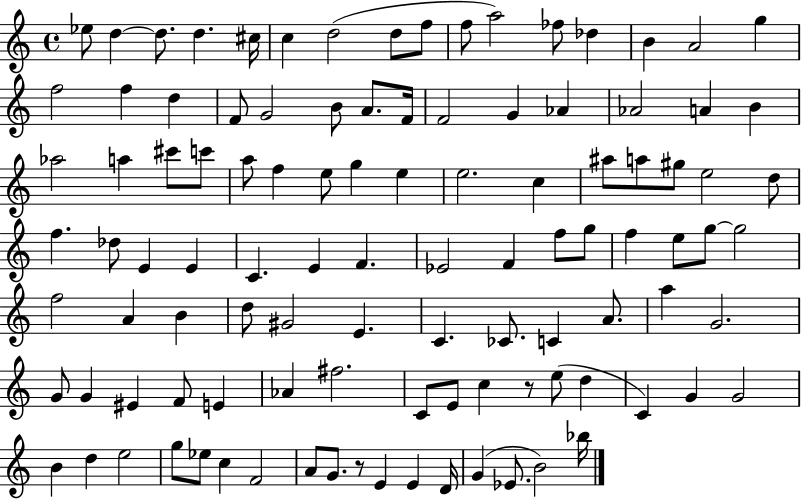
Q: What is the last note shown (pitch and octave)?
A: Bb5